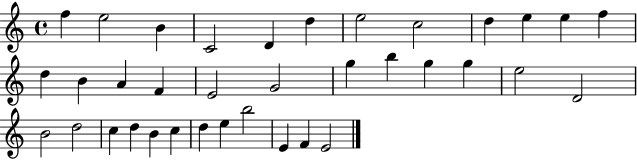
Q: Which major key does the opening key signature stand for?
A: C major